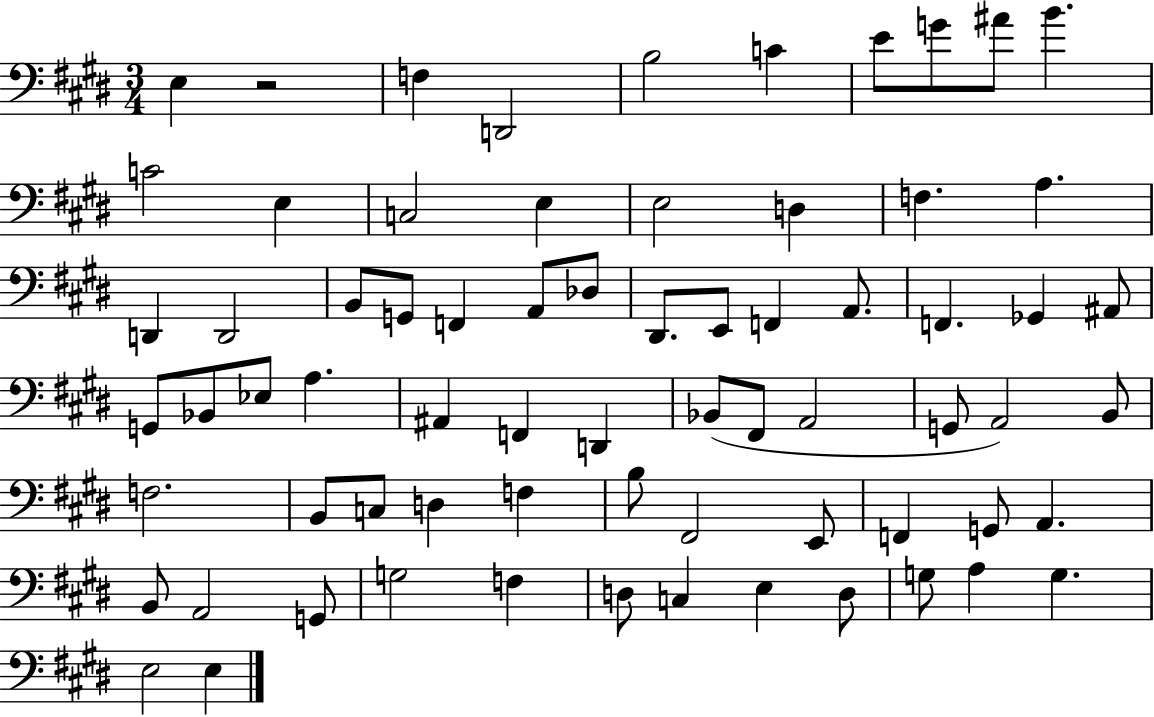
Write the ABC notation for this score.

X:1
T:
M:3/4
L:1/8
K:E clef=bass
E,2 z4 | =F,2 =D,,4 | B,4 =C2 | E =G ^A B3 |
=C4 E,2 | =C,4 E,2 | E,4 =D,2 | =F,3 A,3 |
=D,,2 =D,,4 | B,, =G,, =F,,2 A,, _D, | D,,3/2 E,, =F,,2 A,,3/2 | =F,,3 _G,,2 ^A,, |
=G,, _B,, _E, A,3 | ^A,,2 =F,,2 =D,,2 | (_B,, F,, A,,4 | =G,, A,,4) B,, |
=F,6 | B,, =C, =D,2 =F,2 | B, F,,4 E,, | =F,,2 =G,, A,,3 |
B,, A,,4 =G,, | =G,4 =F,2 | =D, =C,2 E,2 =D, | =G, A,2 =G,3 |
E,4 E,2 |]